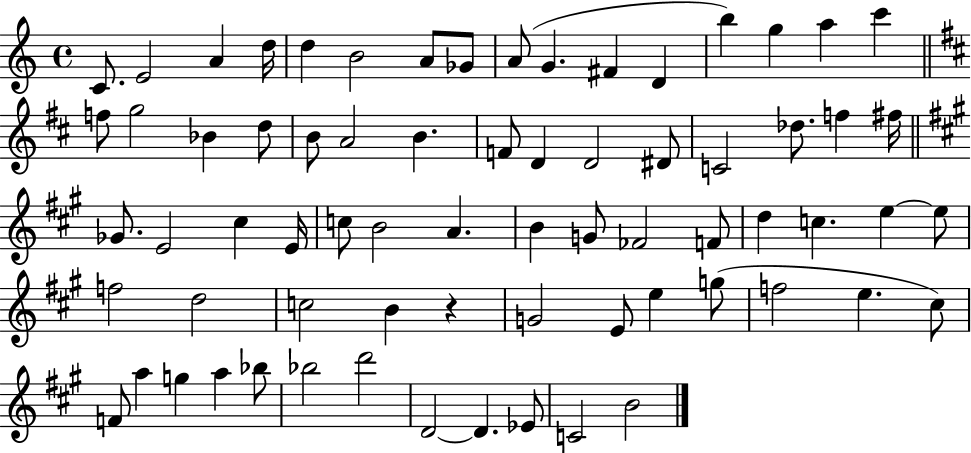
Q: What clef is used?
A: treble